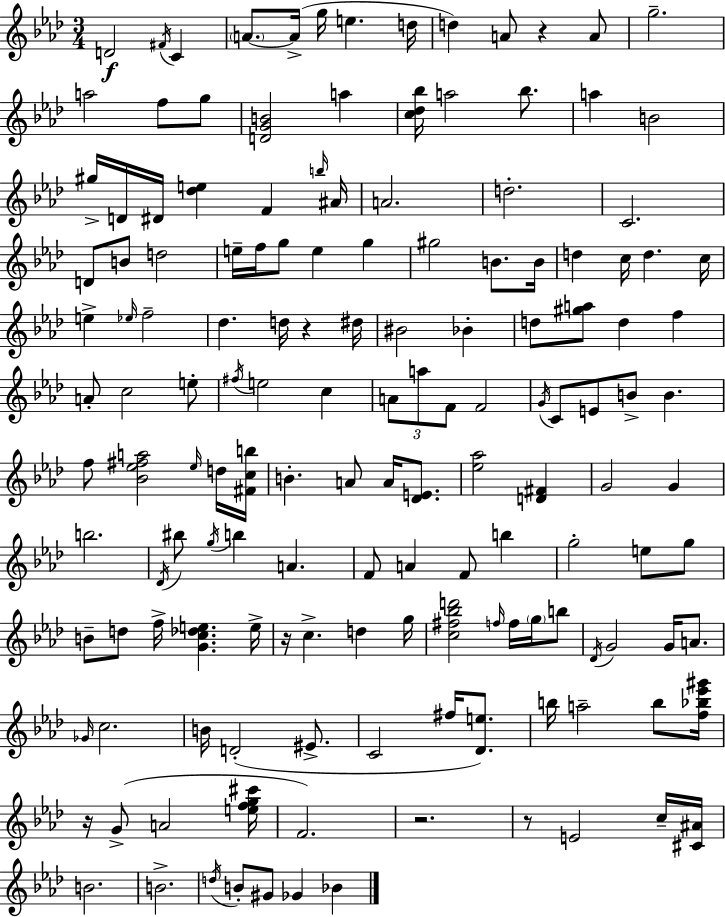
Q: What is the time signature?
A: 3/4